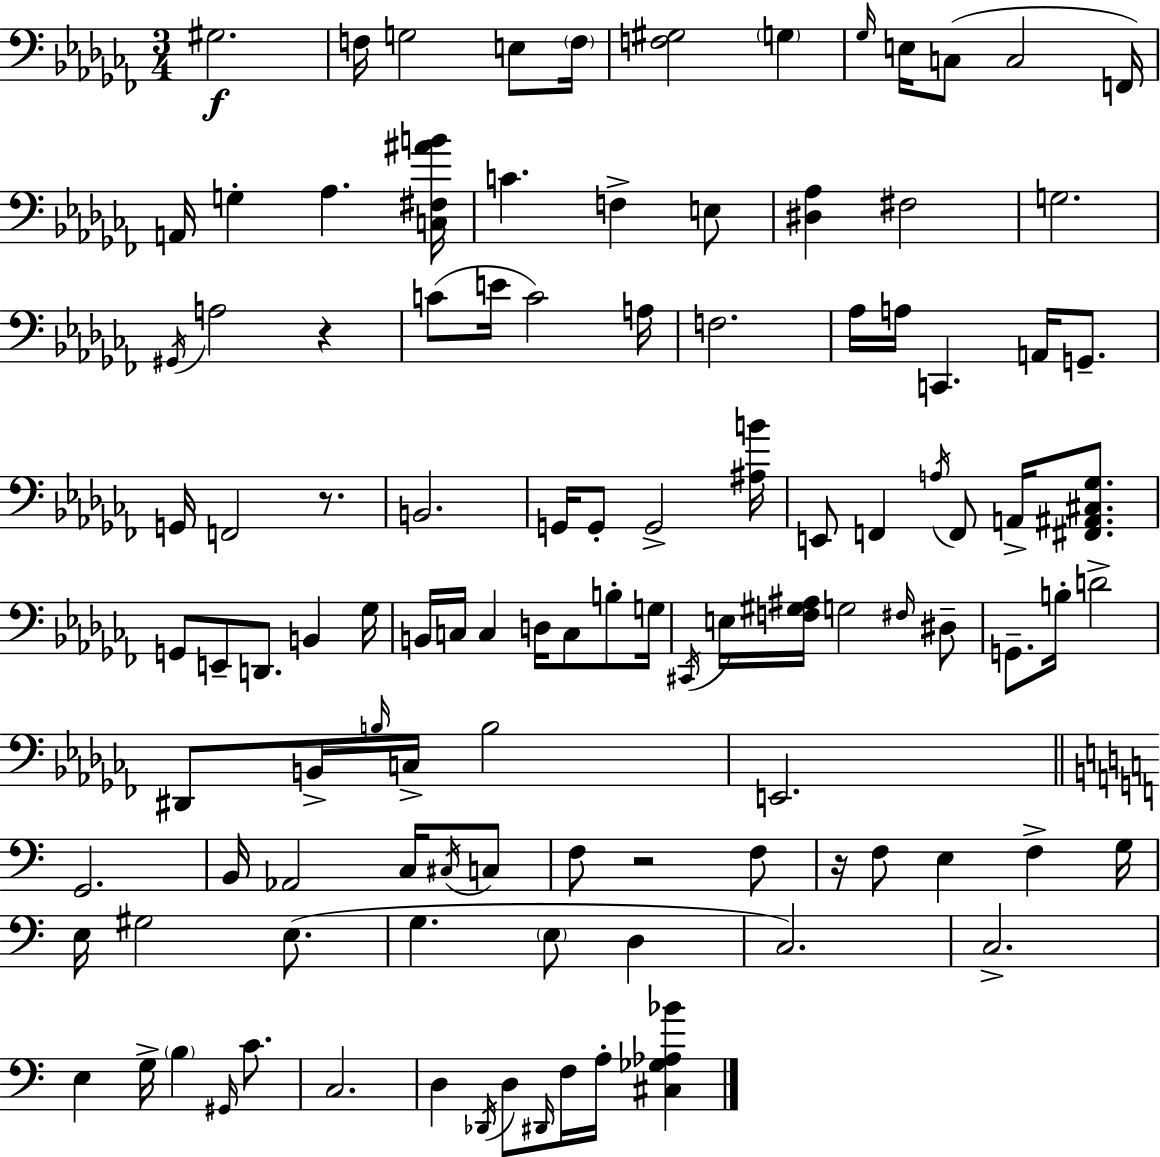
G#3/h. F3/s G3/h E3/e F3/s [F3,G#3]/h G3/q {Gb3/s} E3/s C3/e C3/h F2/s A2/s G3/q Ab3/q. [C3,F#3,A#4,B4]/s C4/q. F3/q E3/e [D#3,Ab3]/q F#3/h G3/h. {G#2/s} A3/h R/q C4/e E4/s C4/h A3/s F3/h. Ab3/s A3/s C2/q. A2/s G2/e. G2/s F2/h R/e. B2/h. G2/s G2/e G2/h [A#3,B4]/s E2/e F2/q {A3/s} F2/e A2/s [F#2,A#2,C#3,Gb3]/e. G2/e E2/e D2/e. B2/q Gb3/s B2/s C3/s C3/q D3/s C3/e B3/e G3/s {C#2/s} E3/s [F3,G#3,A#3]/s G3/h {F#3/s} D#3/e G2/e. B3/s D4/h D#2/e B2/s {B3/s} C3/s B3/h E2/h. G2/h. B2/s Ab2/h C3/s {C#3/s} C3/e F3/e R/h F3/e R/s F3/e E3/q F3/q G3/s E3/s G#3/h E3/e. G3/q. E3/e D3/q C3/h. C3/h. E3/q G3/s B3/q {G#2/s} C4/e. C3/h. D3/q {Db2/s} D3/e {D#2/s} F3/s A3/s [C#3,Gb3,Ab3,Bb4]/q